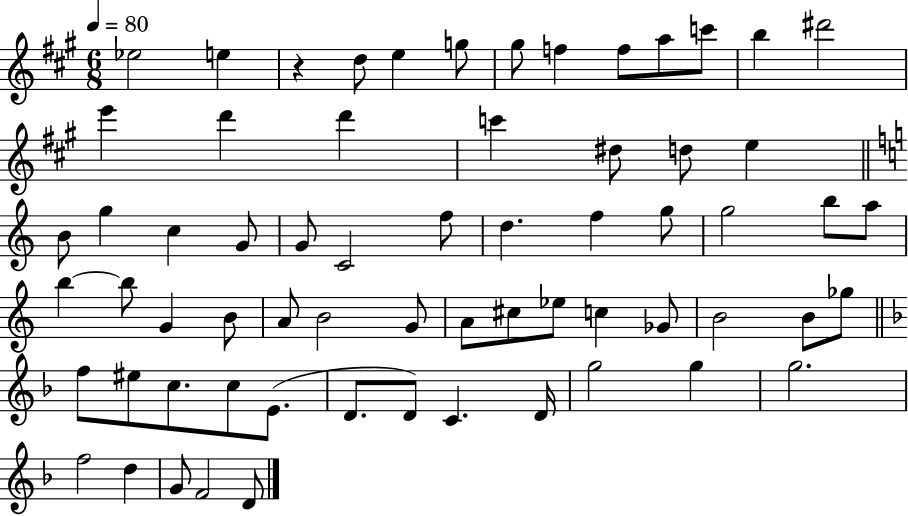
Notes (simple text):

Eb5/h E5/q R/q D5/e E5/q G5/e G#5/e F5/q F5/e A5/e C6/e B5/q D#6/h E6/q D6/q D6/q C6/q D#5/e D5/e E5/q B4/e G5/q C5/q G4/e G4/e C4/h F5/e D5/q. F5/q G5/e G5/h B5/e A5/e B5/q B5/e G4/q B4/e A4/e B4/h G4/e A4/e C#5/e Eb5/e C5/q Gb4/e B4/h B4/e Gb5/e F5/e E#5/e C5/e. C5/e E4/e. D4/e. D4/e C4/q. D4/s G5/h G5/q G5/h. F5/h D5/q G4/e F4/h D4/e